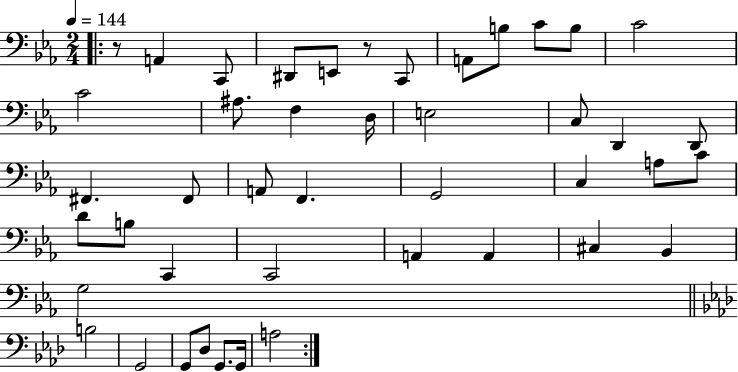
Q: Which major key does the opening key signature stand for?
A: Eb major